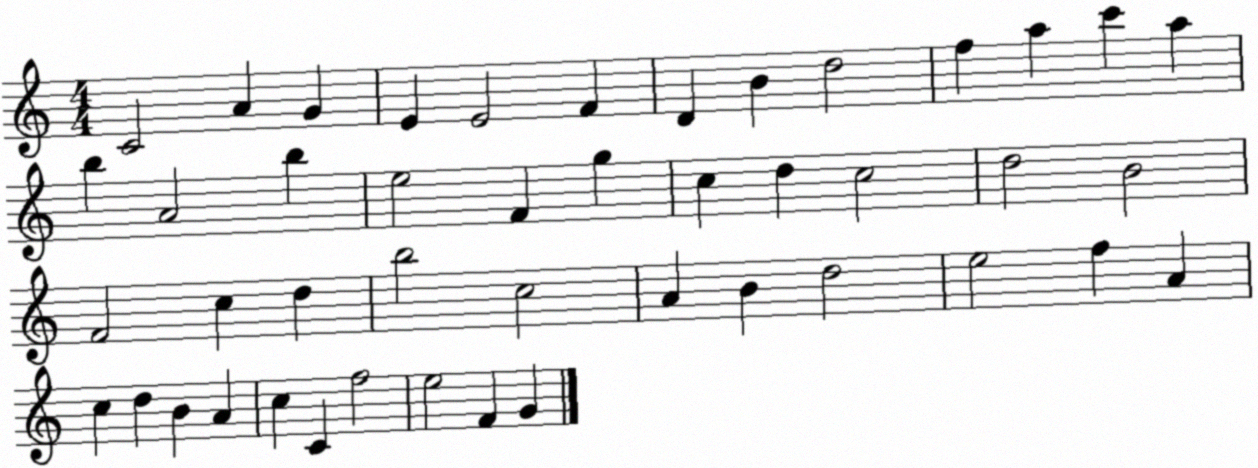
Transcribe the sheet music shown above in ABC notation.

X:1
T:
M:4/4
L:1/8
K:C
C4 A2 G2 | E2 E4 F2 | D2 B2 d4 | f2 a2 c'2 a2 |
b2 A4 b2 | e4 F2 g2 | c2 d2 c4 | d4 B4 |
F4 c2 d2 | b4 c4 | A2 B2 d4 | e4 f2 A2 |
c2 d2 B2 A2 | c2 C2 f4 | e4 F2 G2 |]